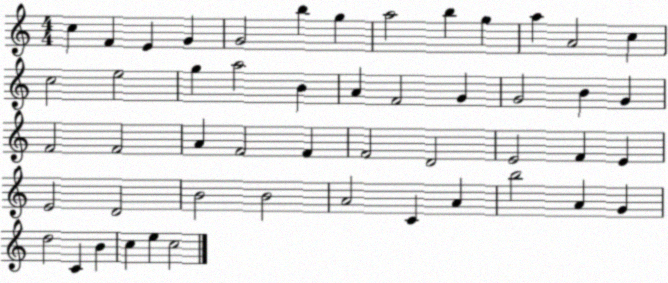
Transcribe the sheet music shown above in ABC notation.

X:1
T:
M:4/4
L:1/8
K:C
c2 F2 E2 G2 | G4 b2 g2 | a4 b2 g2 | a2 A4 c2 |
c4 e4 | g2 a4 B2 | A2 F4 G2 | G4 B2 G2 |
F4 F4 | A2 F4 F2 | F4 D4 | E4 F2 E2 |
E4 D4 | B4 B4 | A4 C2 A2 | b4 A2 G2 |
d4 C2 B2 | c2 e2 c4 |]